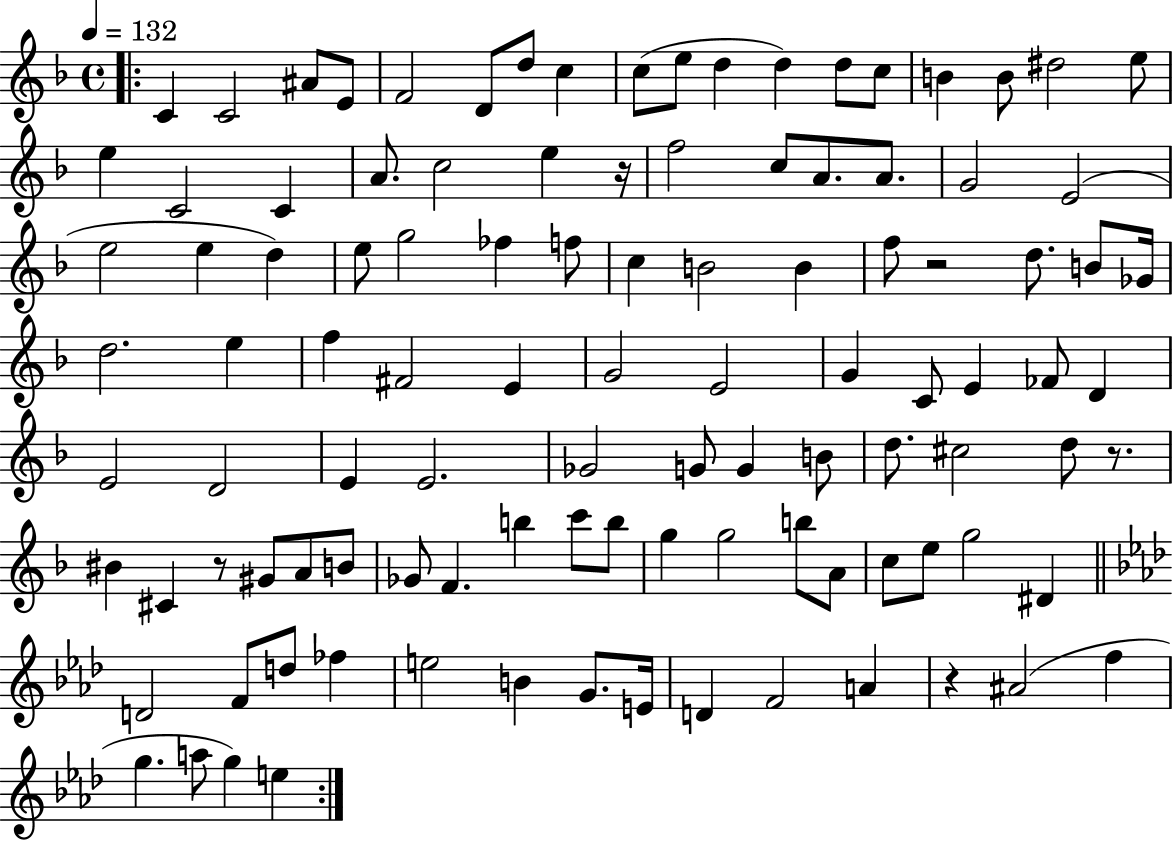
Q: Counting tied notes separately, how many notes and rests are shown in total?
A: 107